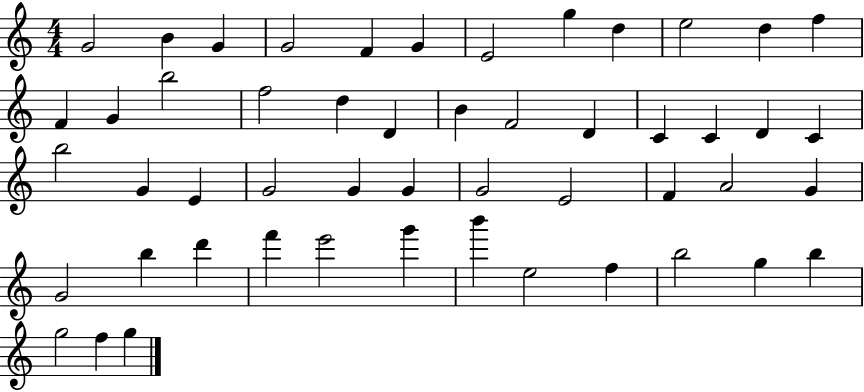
G4/h B4/q G4/q G4/h F4/q G4/q E4/h G5/q D5/q E5/h D5/q F5/q F4/q G4/q B5/h F5/h D5/q D4/q B4/q F4/h D4/q C4/q C4/q D4/q C4/q B5/h G4/q E4/q G4/h G4/q G4/q G4/h E4/h F4/q A4/h G4/q G4/h B5/q D6/q F6/q E6/h G6/q B6/q E5/h F5/q B5/h G5/q B5/q G5/h F5/q G5/q